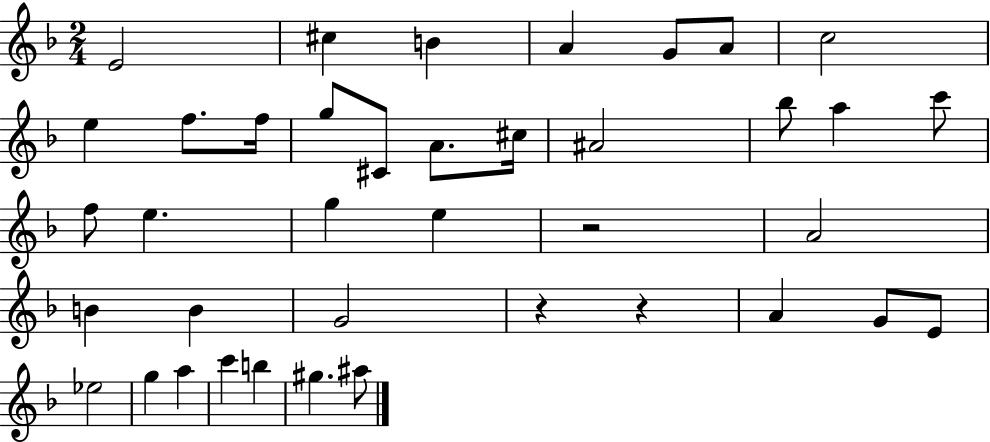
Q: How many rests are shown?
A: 3